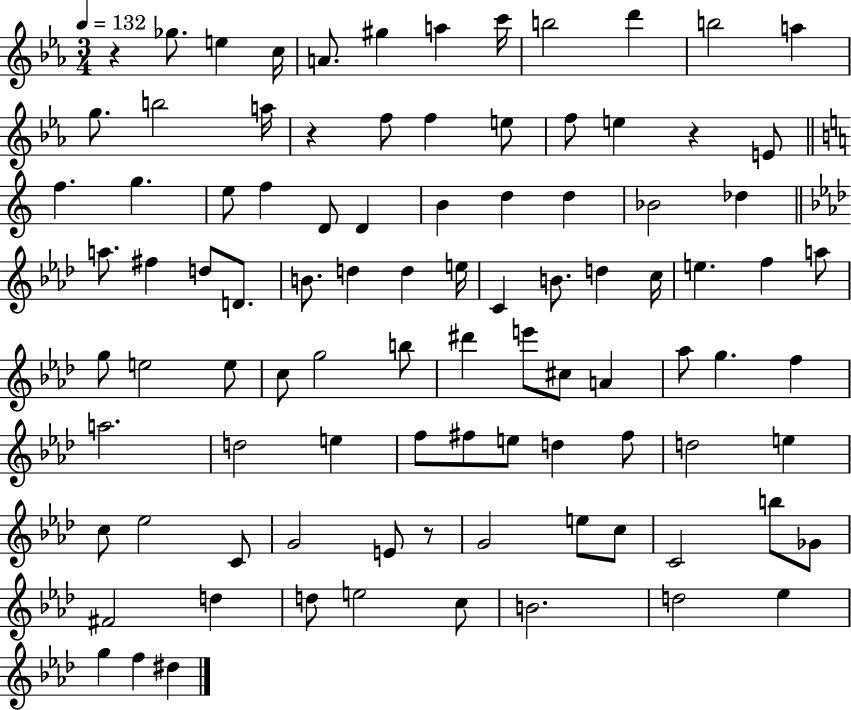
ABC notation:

X:1
T:
M:3/4
L:1/8
Q:1/4=132
K:Eb
z2 _g3/2 =e2 c/2 | =A3/2 ^g2 =a2 c'/2 | =b4 d'2 | =b4 =a2 |
g3/2 =b4 =a/2 | z2 f f2 =e | f =e2 z2 =E ||
K:Am
f3 g3 | e f2 D D2 | B2 d2 d2 | _B4 _d2 ||
K:Fm
=a3/2 ^f2 =d =D3/2 | =B3/2 =d2 =d2 =e/2 | C2 =B3/2 =d2 c/2 | =e3 f2 =a |
g =e4 =e | c g4 =b | ^d'2 =e' ^c =A2 | a g3 f2 |
=a6 | =d4 =e2 | f ^f =e =d2 ^f | =d4 =e2 |
c e4 C | G4 =E z | G4 =e c | C4 =b _G |
^F4 =d2 | =d =e4 c | =B6 | =d4 e2 |
g2 f2 ^d2 |]